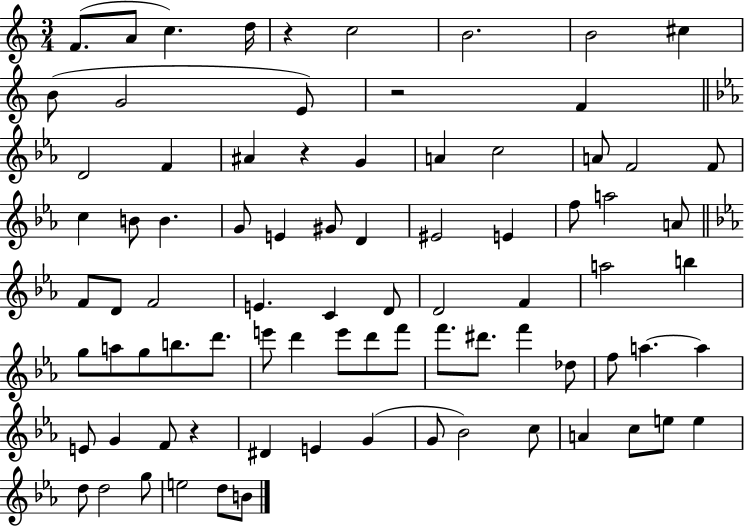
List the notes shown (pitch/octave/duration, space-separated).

F4/e. A4/e C5/q. D5/s R/q C5/h B4/h. B4/h C#5/q B4/e G4/h E4/e R/h F4/q D4/h F4/q A#4/q R/q G4/q A4/q C5/h A4/e F4/h F4/e C5/q B4/e B4/q. G4/e E4/q G#4/e D4/q E#4/h E4/q F5/e A5/h A4/e F4/e D4/e F4/h E4/q. C4/q D4/e D4/h F4/q A5/h B5/q G5/e A5/e G5/e B5/e. D6/e. E6/e D6/q E6/e D6/e F6/e F6/e. D#6/e. F6/q Db5/e F5/e A5/q. A5/q E4/e G4/q F4/e R/q D#4/q E4/q G4/q G4/e Bb4/h C5/e A4/q C5/e E5/e E5/q D5/e D5/h G5/e E5/h D5/e B4/e